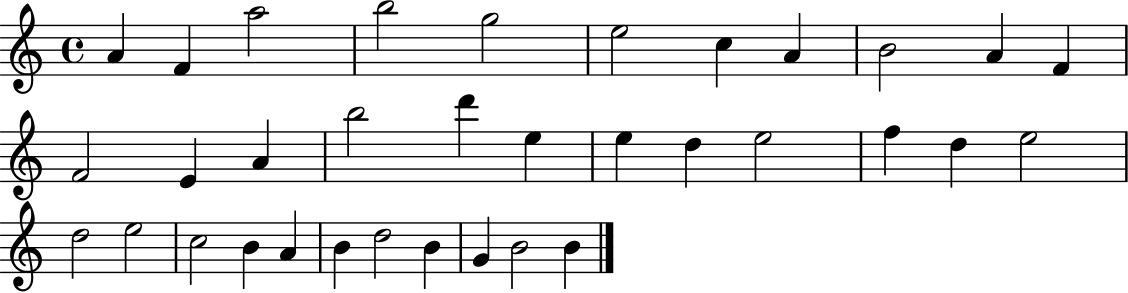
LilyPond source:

{
  \clef treble
  \time 4/4
  \defaultTimeSignature
  \key c \major
  a'4 f'4 a''2 | b''2 g''2 | e''2 c''4 a'4 | b'2 a'4 f'4 | \break f'2 e'4 a'4 | b''2 d'''4 e''4 | e''4 d''4 e''2 | f''4 d''4 e''2 | \break d''2 e''2 | c''2 b'4 a'4 | b'4 d''2 b'4 | g'4 b'2 b'4 | \break \bar "|."
}